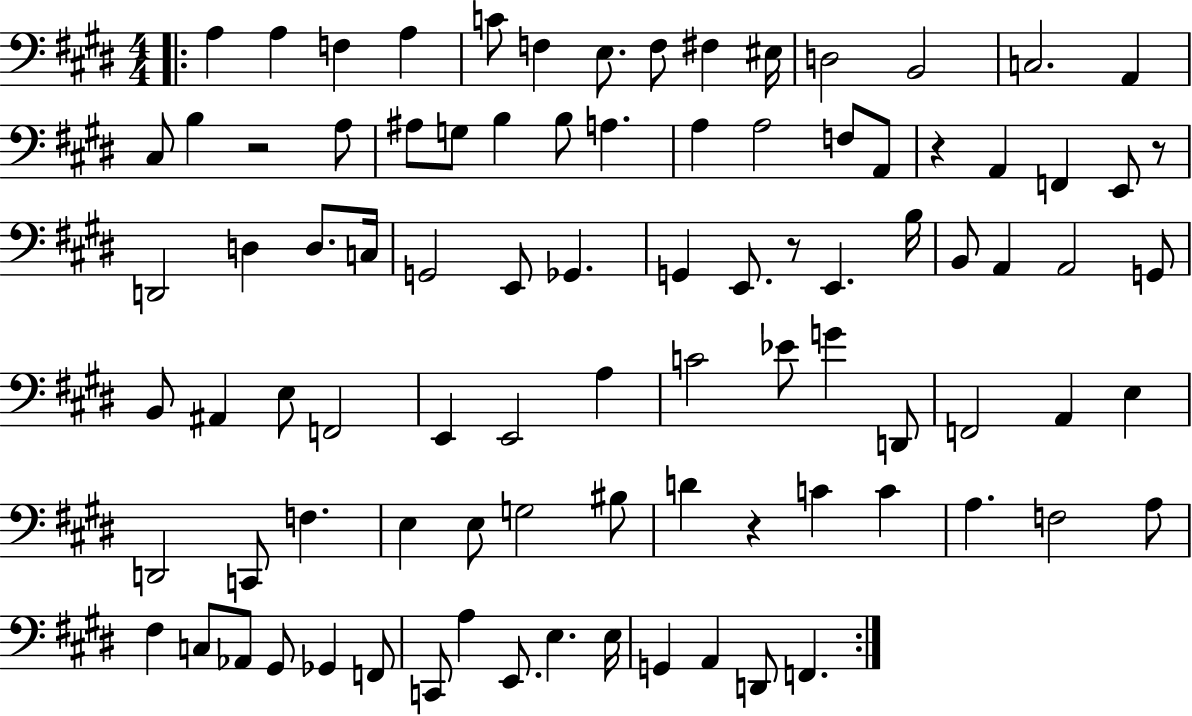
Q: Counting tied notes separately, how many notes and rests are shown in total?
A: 91